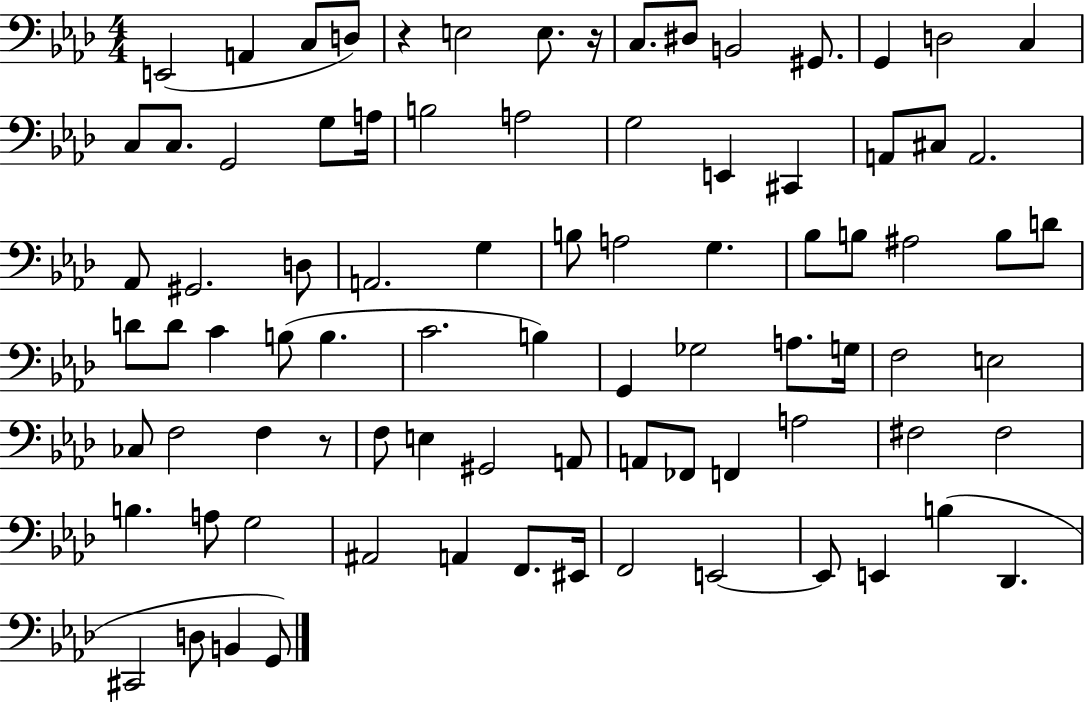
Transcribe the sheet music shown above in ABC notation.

X:1
T:
M:4/4
L:1/8
K:Ab clef=bass
(=E,,4 =A,,2 C, =D,) | z2 =E,4 =E,3/2 z/2 | C,3/2 ^D, =B,,4 ^G,,3/2 | G,,2 =D,4 C,2 |
C, C,3/2 G,,4 G, =A,/2 | =B,4 =A,4 | G,4 =E,,2 ^C,,2 | =A,, ^C, =A,,6 |
A,, ^G,,6 =D, | =A,,6 G,2 | =B, =A,4 G,3 | B, =B, ^A,4 =B, =D |
=D =D C2 (=B, =B,3 | C6 =B,2) | G,,2 _G,4 =A,3/2 =G,/2 | F,4 =E,4 |
_C, F,4 F,2 z | F, =E,2 ^G,,4 =A,, | =A,, _F,, =F,,2 =A,4 | ^F,4 ^F,4 |
=B,3 =A, G,4 | ^A,,4 =A,,2 F,,3/2 ^E,,/2 | F,,4 =E,,4- | =E,, =E,,2 (=B,2 D,,3 |
^C,,4 =D, =B,,2 G,,) |]